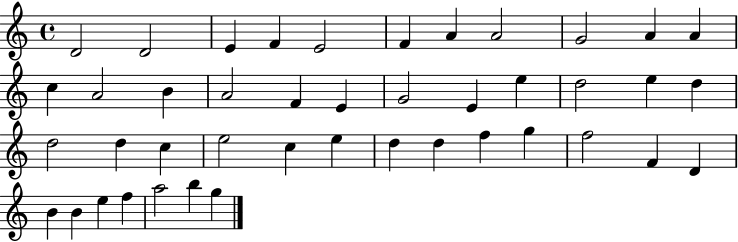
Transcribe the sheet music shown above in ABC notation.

X:1
T:
M:C
L:1/8
K:C
D4 D4 | E2 F2 E4 | F2 A2 A4 | G4 A2 A2 |
c2 A4 B2 | A4 F2 E2 | G4 E2 e2 | d4 e2 d2 |
d4 d2 c2 | e4 c2 e2 | d2 d2 f2 g2 | f4 F2 D2 |
B2 B2 e2 f2 | a4 b2 g2 |]